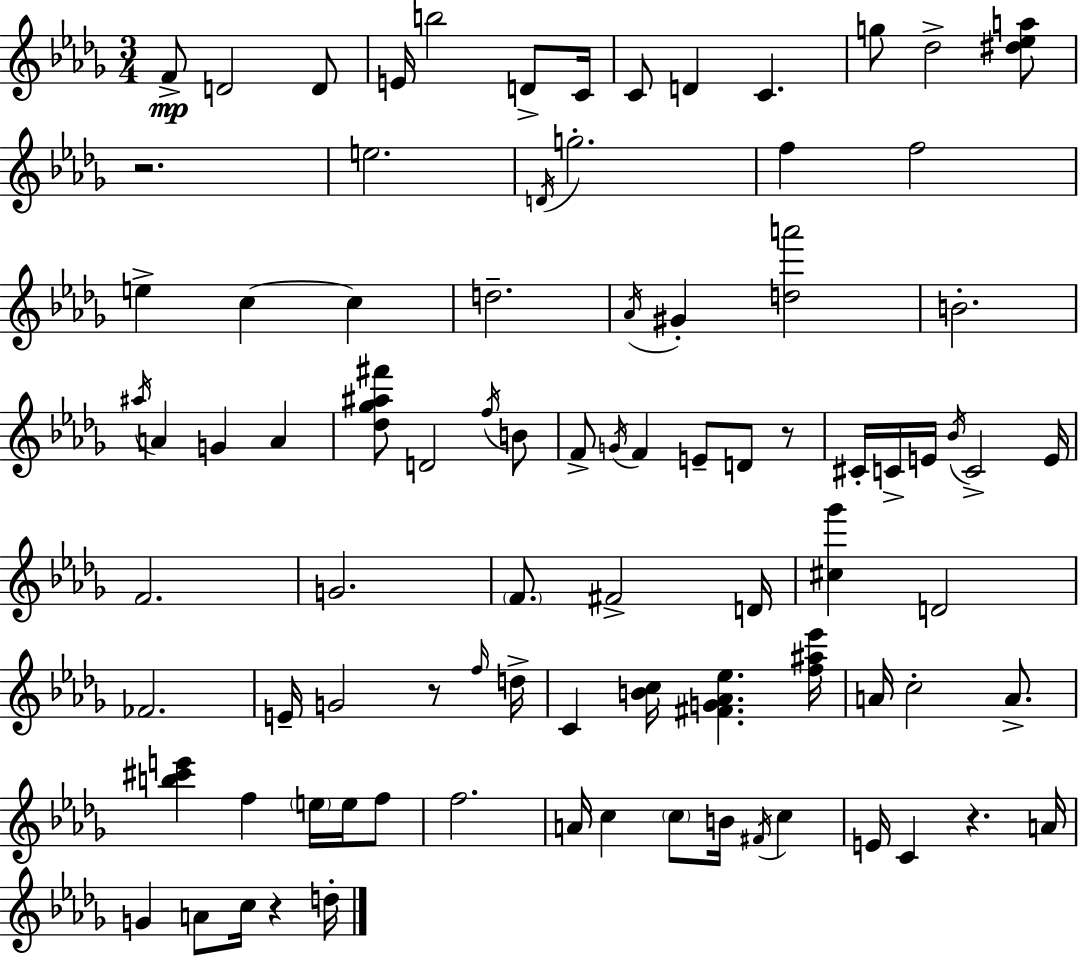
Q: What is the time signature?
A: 3/4